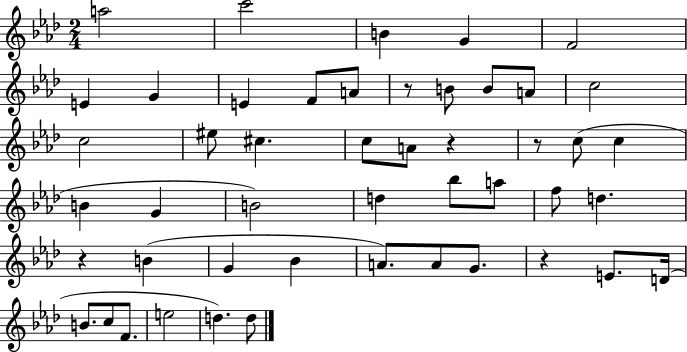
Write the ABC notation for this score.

X:1
T:
M:2/4
L:1/8
K:Ab
=a4 | c'4 | =B2 G2 | F4 |
=E2 G2 | =E2 F =A | z =B =B =A | c4 |
c4 | ^e ^c3 | c =A z2 | z (c c2 |
=B2 G2 | =B4) | =d2 b =a | f =d3 |
z2 (=B2 | G2 B2 | =A3/2) =A G3/2 | z2 =E3/2 (=D/2 |
=B3/2 c F3/2 | =e4 | =d3) =d |]